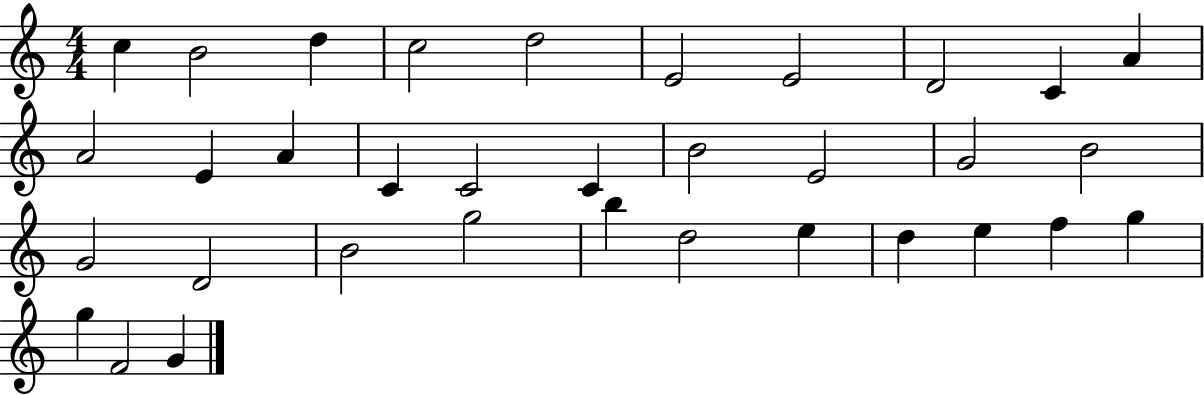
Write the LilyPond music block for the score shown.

{
  \clef treble
  \numericTimeSignature
  \time 4/4
  \key c \major
  c''4 b'2 d''4 | c''2 d''2 | e'2 e'2 | d'2 c'4 a'4 | \break a'2 e'4 a'4 | c'4 c'2 c'4 | b'2 e'2 | g'2 b'2 | \break g'2 d'2 | b'2 g''2 | b''4 d''2 e''4 | d''4 e''4 f''4 g''4 | \break g''4 f'2 g'4 | \bar "|."
}